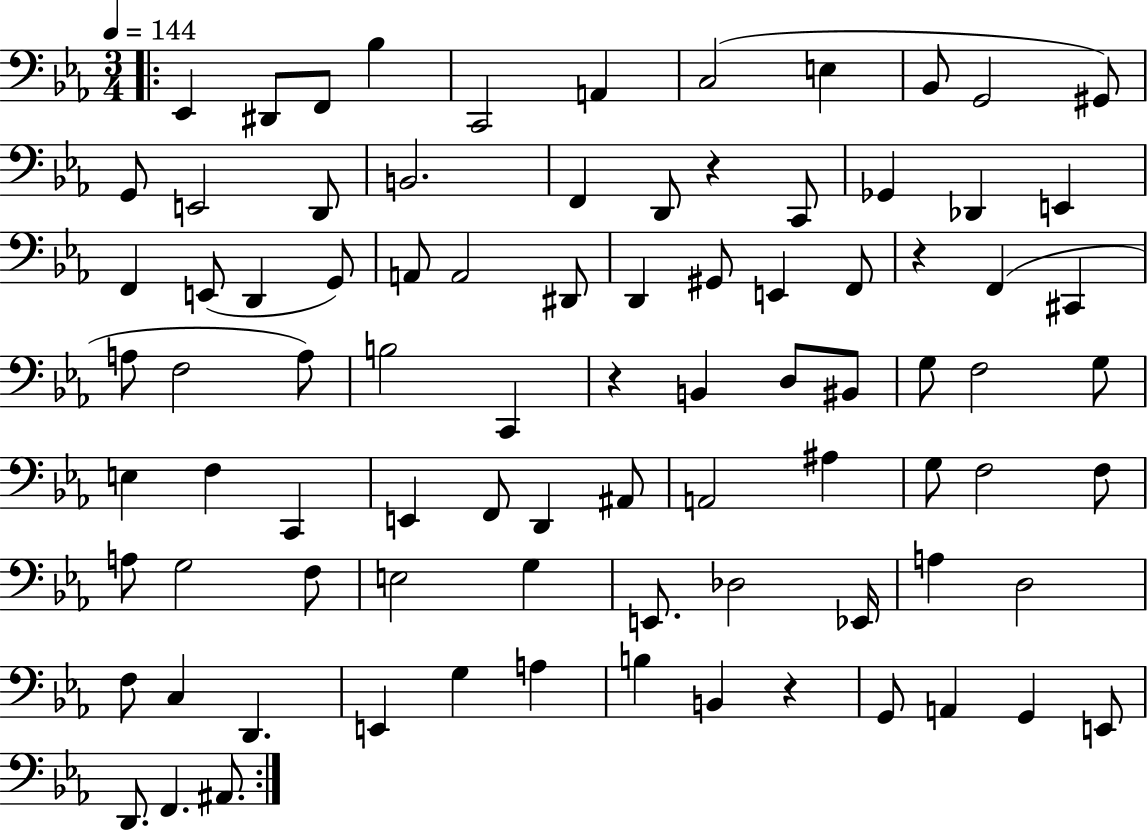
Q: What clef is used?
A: bass